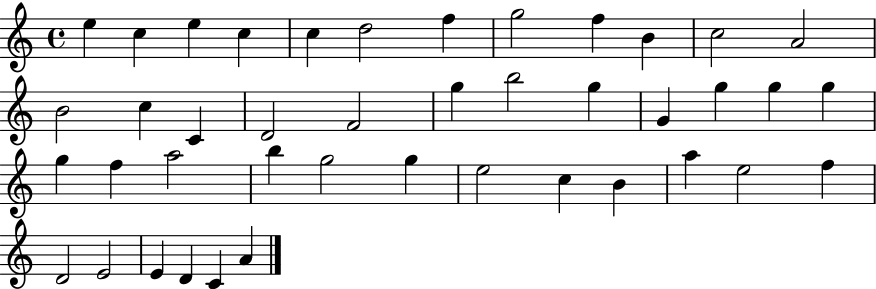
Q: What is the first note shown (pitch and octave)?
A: E5